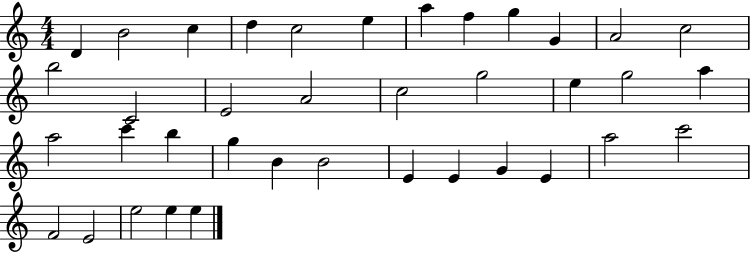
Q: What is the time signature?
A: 4/4